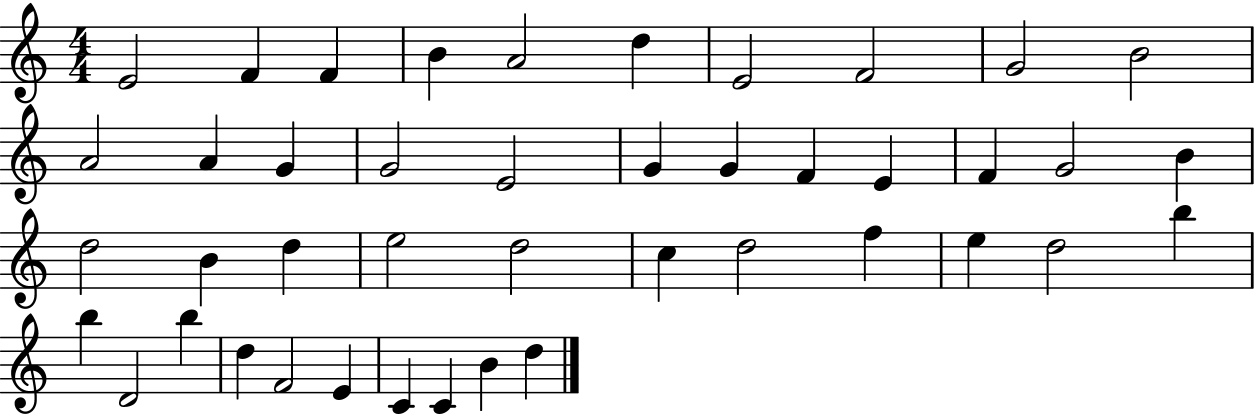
X:1
T:
M:4/4
L:1/8
K:C
E4 F2 F2 | B2 A4 d2 | E4 F4 | G4 B4 |
A4 A2 G2 | G4 E4 | G2 G2 F2 E2 | F2 G4 B2 |
d4 B2 d2 | e4 d4 | c2 d4 f2 | e2 d4 b2 |
b2 D4 b2 | d2 F4 E2 | C2 C2 B2 d2 |]